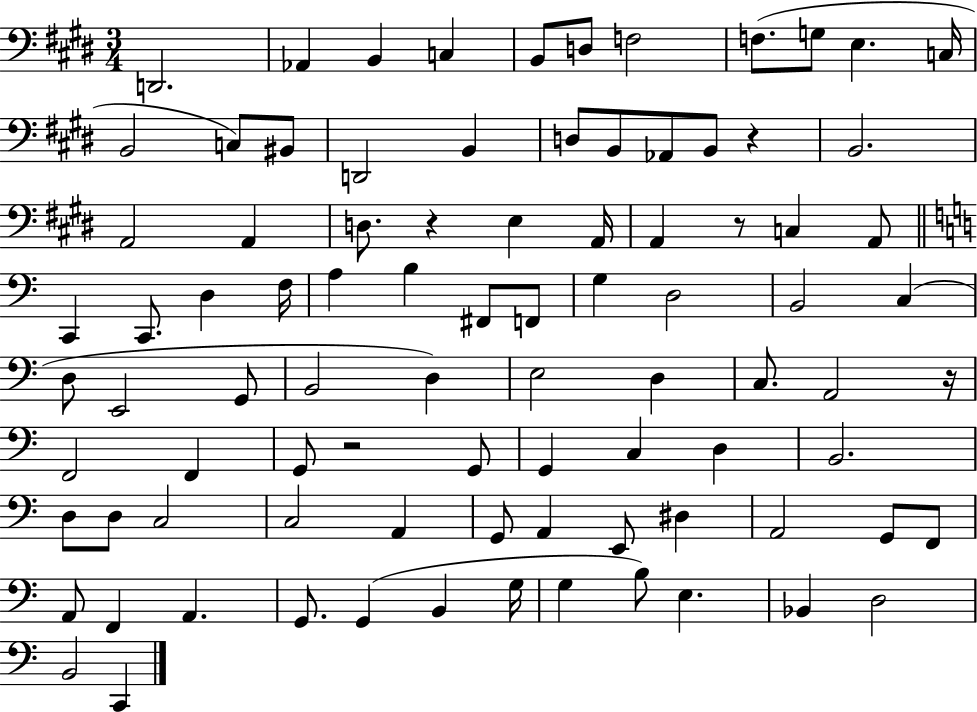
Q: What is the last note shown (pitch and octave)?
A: C2